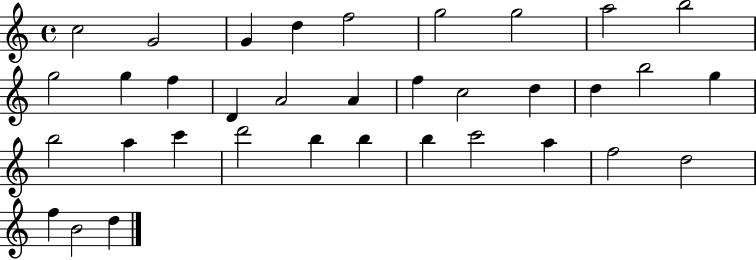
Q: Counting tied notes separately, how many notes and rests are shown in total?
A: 35